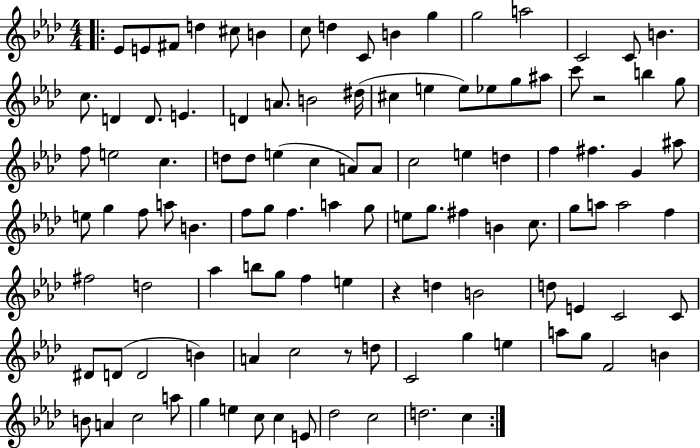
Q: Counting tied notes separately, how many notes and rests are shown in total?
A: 111